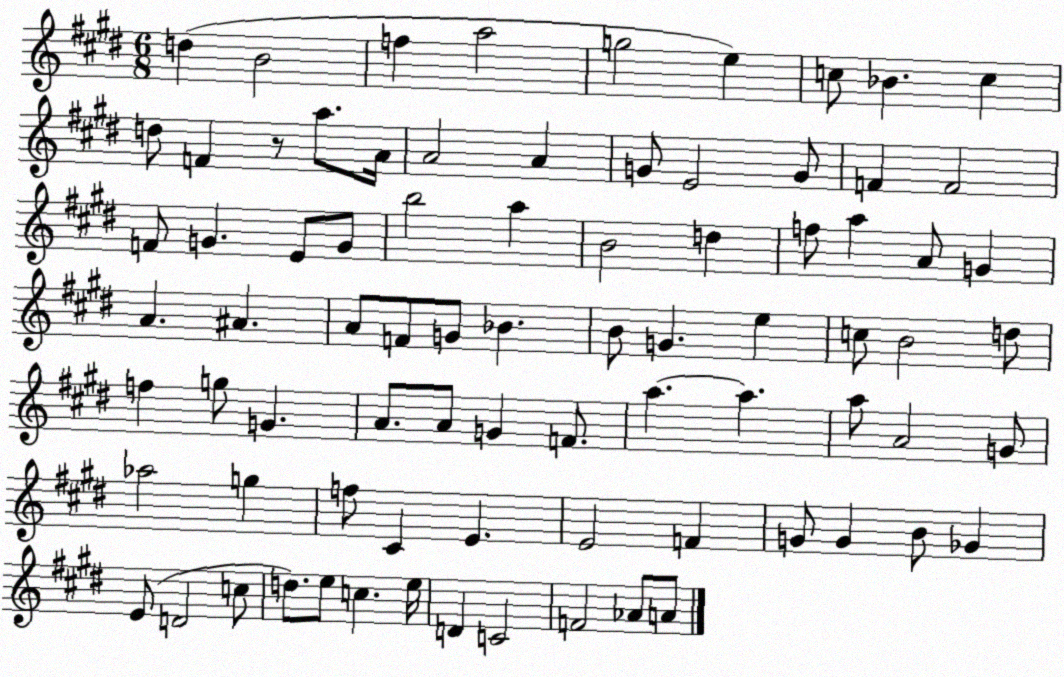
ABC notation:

X:1
T:
M:6/8
L:1/8
K:E
(=d2 B4 | =f2 a4 | =g4 e2) | =c _B3 =c2 |
=d =F2 z a3/2 A/2 | A4 A2 | =G E4 =G | =F2 =F4 |
=F =G3 E =G | b4 a2 | B4 =d2 | =f a2 A =G2 |
A3 ^A3 | A =F =G _B3 | B =G3 e2 | =c B4 =d |
=f2 =g =G3 | A3/2 A =G2 =F3/2 | a3- a3 | a A4 =G |
_a4 =g2 | =f C2 E3 | E4 =F2 | =G =G2 B _G2 |
(E =D4 =c | =d3/2) e =c3 e/2 | =D2 =C4 | =F4 _A =A |]